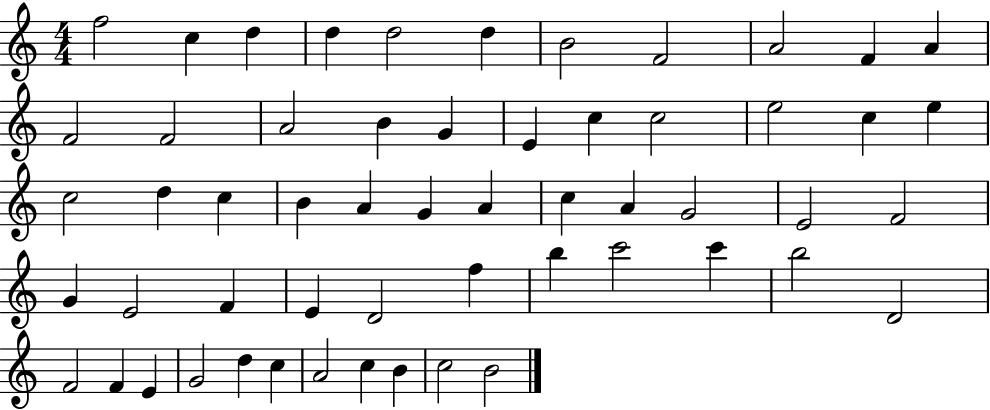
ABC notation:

X:1
T:
M:4/4
L:1/8
K:C
f4 c2 d2 | d2 d4 d2 | B4 F4 | A4 F2 A2 |
F4 F4 | A4 B2 G2 | E2 c2 c4 | e4 c2 e2 |
c4 d2 c2 | B2 A2 G2 A2 | c2 A2 G4 | E4 F4 |
G2 E4 F2 | E2 D4 f2 | b2 c'4 c'2 | b4 D4 |
F4 F2 E2 | G4 d2 c2 | A4 c2 B2 | c4 B4 |]